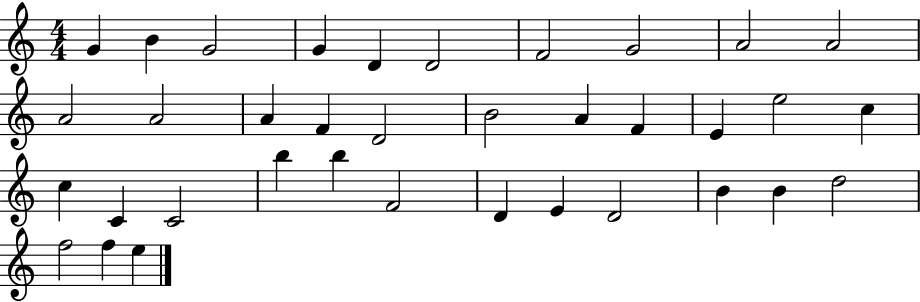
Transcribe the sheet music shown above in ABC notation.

X:1
T:
M:4/4
L:1/8
K:C
G2 B2 G4 | G2 D2 D4 | F4 G4 | A4 A4 |
A4 A4 | A2 F2 D4 | B4 A2 F2 | E2 e4 c2 |
c2 C2 C4 | b2 b2 F4 | D2 E2 D4 | B2 B2 d4 |
f4 f2 e2 |]